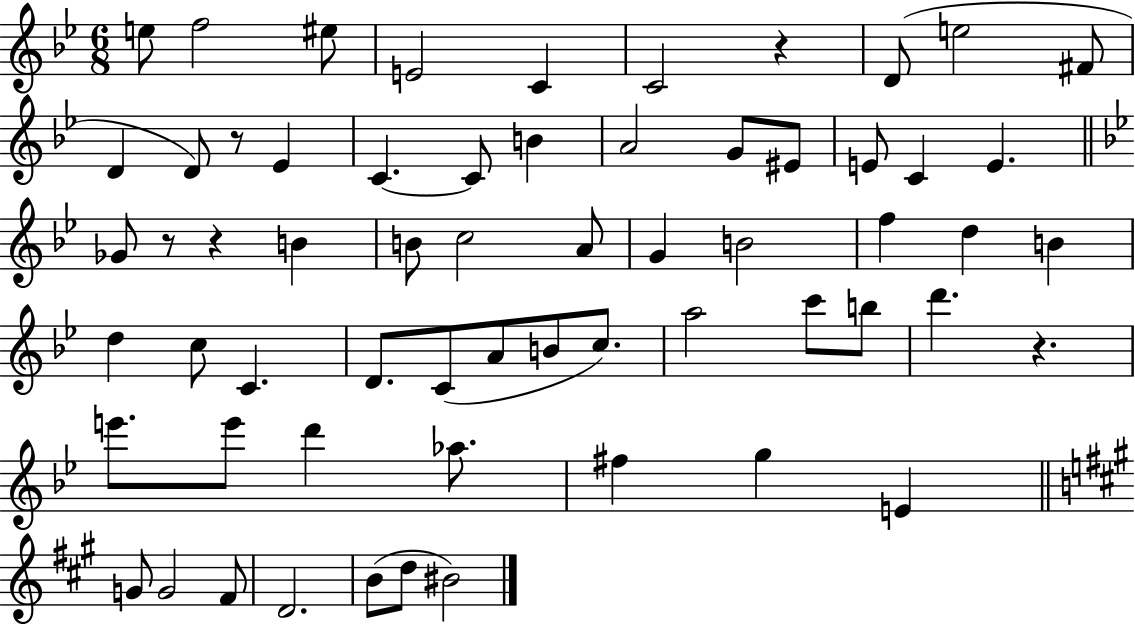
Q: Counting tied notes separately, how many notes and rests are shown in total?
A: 62